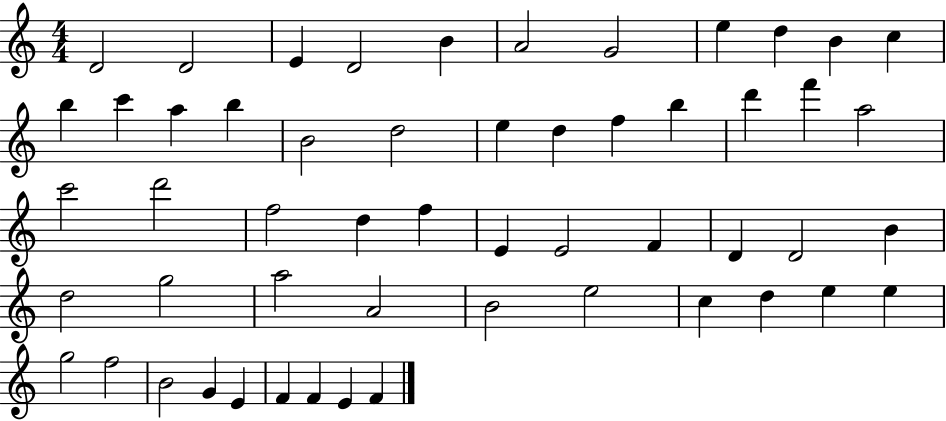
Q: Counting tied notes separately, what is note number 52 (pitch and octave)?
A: F4